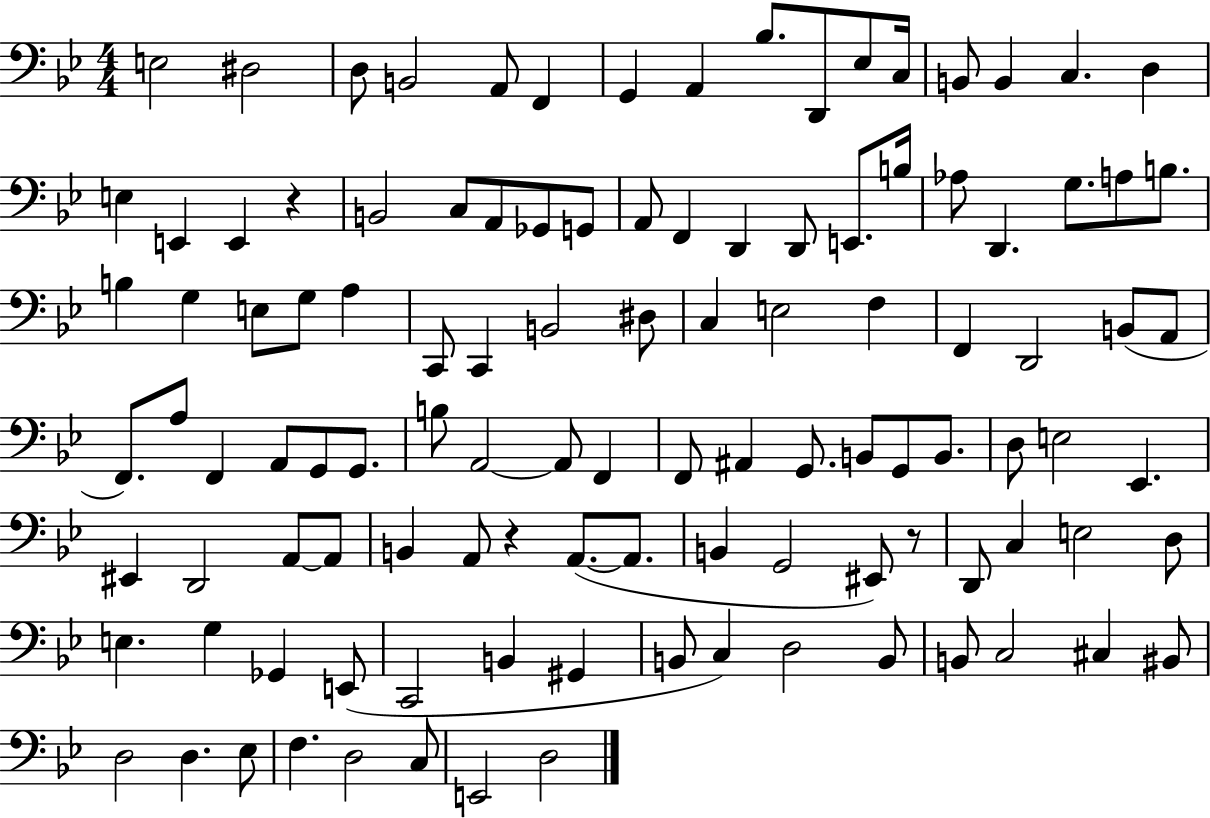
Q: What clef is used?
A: bass